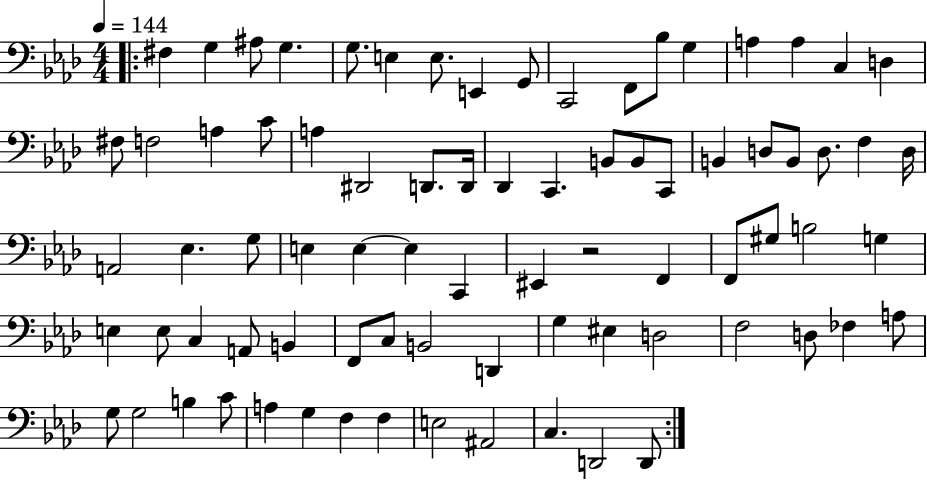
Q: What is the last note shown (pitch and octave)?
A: D2